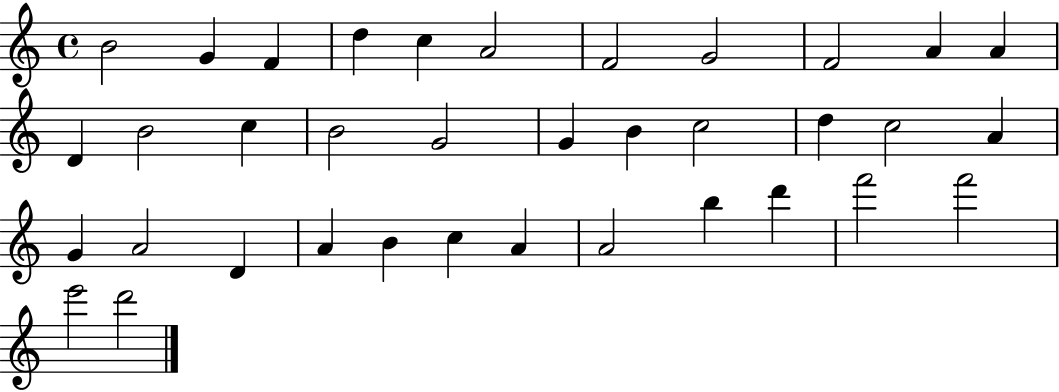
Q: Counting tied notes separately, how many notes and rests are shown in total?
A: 36